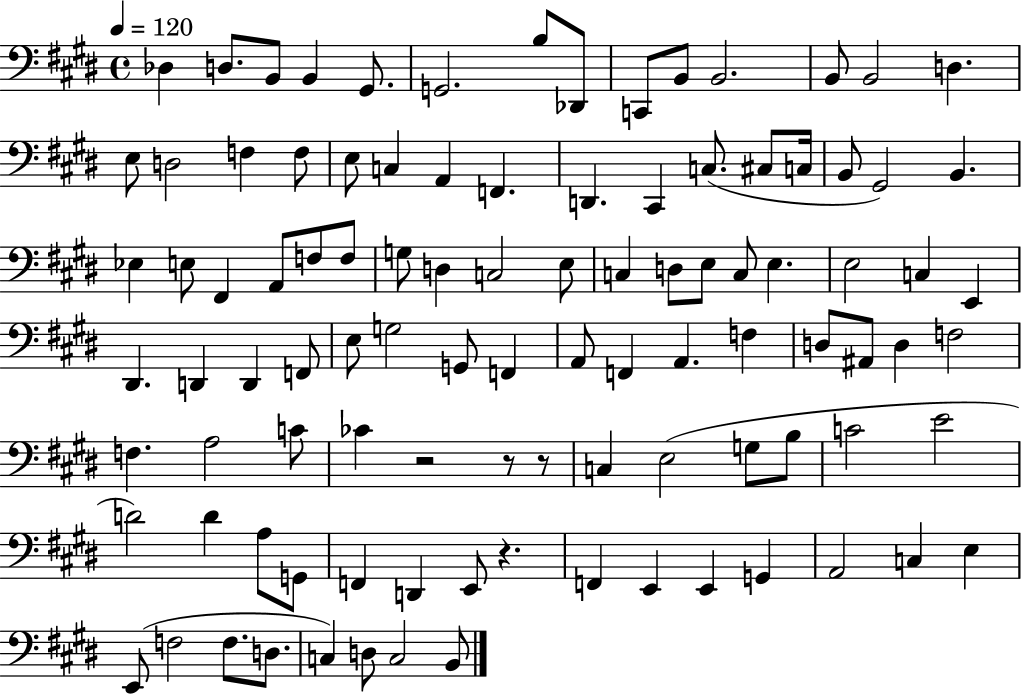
Db3/q D3/e. B2/e B2/q G#2/e. G2/h. B3/e Db2/e C2/e B2/e B2/h. B2/e B2/h D3/q. E3/e D3/h F3/q F3/e E3/e C3/q A2/q F2/q. D2/q. C#2/q C3/e. C#3/e C3/s B2/e G#2/h B2/q. Eb3/q E3/e F#2/q A2/e F3/e F3/e G3/e D3/q C3/h E3/e C3/q D3/e E3/e C3/e E3/q. E3/h C3/q E2/q D#2/q. D2/q D2/q F2/e E3/e G3/h G2/e F2/q A2/e F2/q A2/q. F3/q D3/e A#2/e D3/q F3/h F3/q. A3/h C4/e Cb4/q R/h R/e R/e C3/q E3/h G3/e B3/e C4/h E4/h D4/h D4/q A3/e G2/e F2/q D2/q E2/e R/q. F2/q E2/q E2/q G2/q A2/h C3/q E3/q E2/e F3/h F3/e. D3/e. C3/q D3/e C3/h B2/e